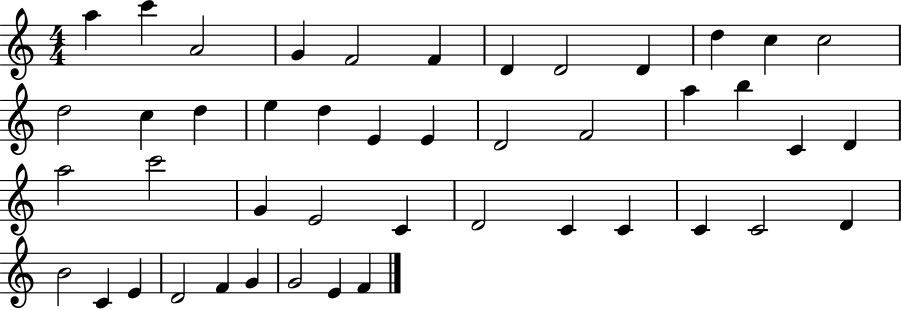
{
  \clef treble
  \numericTimeSignature
  \time 4/4
  \key c \major
  a''4 c'''4 a'2 | g'4 f'2 f'4 | d'4 d'2 d'4 | d''4 c''4 c''2 | \break d''2 c''4 d''4 | e''4 d''4 e'4 e'4 | d'2 f'2 | a''4 b''4 c'4 d'4 | \break a''2 c'''2 | g'4 e'2 c'4 | d'2 c'4 c'4 | c'4 c'2 d'4 | \break b'2 c'4 e'4 | d'2 f'4 g'4 | g'2 e'4 f'4 | \bar "|."
}